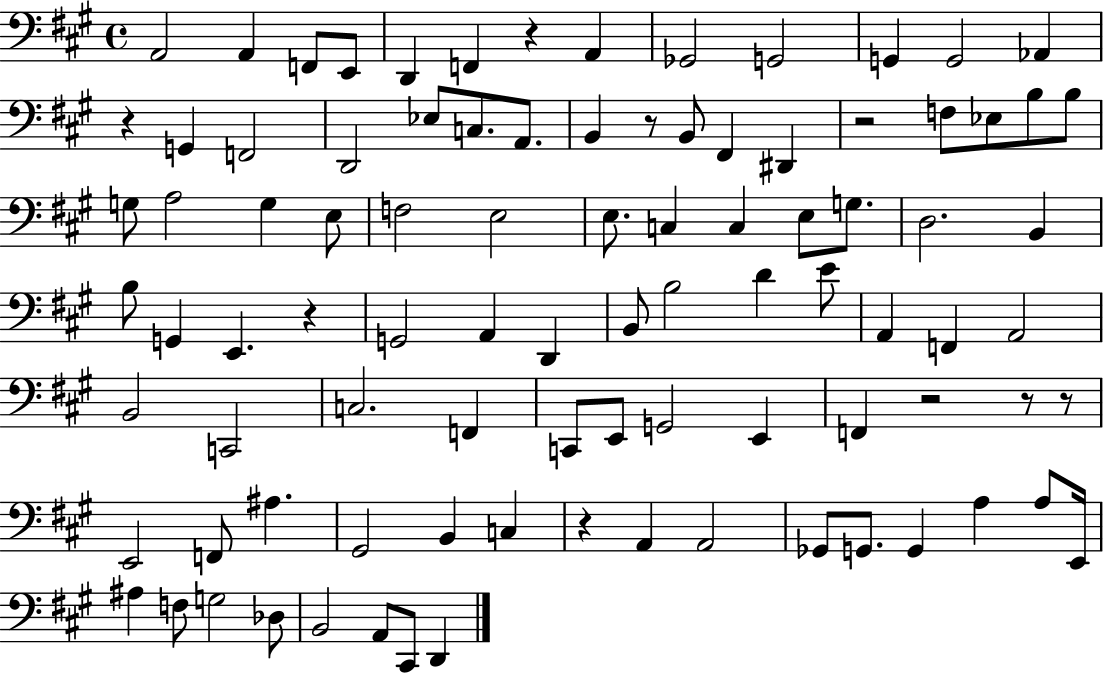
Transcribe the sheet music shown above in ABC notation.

X:1
T:
M:C
L:1/8
K:A clef=bass
A,,4 A,,2 =F,, E,, | D,,2 =F,,2 z2 A,,2 | _G,,4 =G,,4 | =G,,2 =G,,4 _A,,2 |
z2 =G,,2 =F,,4 | D,,4 _E, =C,3/2 A,,3/2 | B,,2 z B,, F,,2 ^D,,2 | z4 =F, _E, B, B, |
=G, A,4 =G,2 E, | =F,4 E,4 | E,3/2 =C,2 =C,2 E, =G,3/2 | D,6 B,,2 |
B, =G,,2 E,,3 z2 | =G,,4 A,,2 D,,2 | B,, B,4 D2 E | A,,2 =F,,2 A,,4 |
B,,4 =C,,4 | =C,6 =F,,2 | =C,, E,, =G,,4 E,,2 | =F,,2 z4 z z |
E,,4 =F,, ^A,3 | G,,4 B,,2 =C,2 | z2 A,,2 A,,4 | _G,, =G,,3/2 =G,,2 A,2 A, E,,/2 |
^A,2 =F, =G,4 _D, | B,,4 A,, C,, D,,2 |]